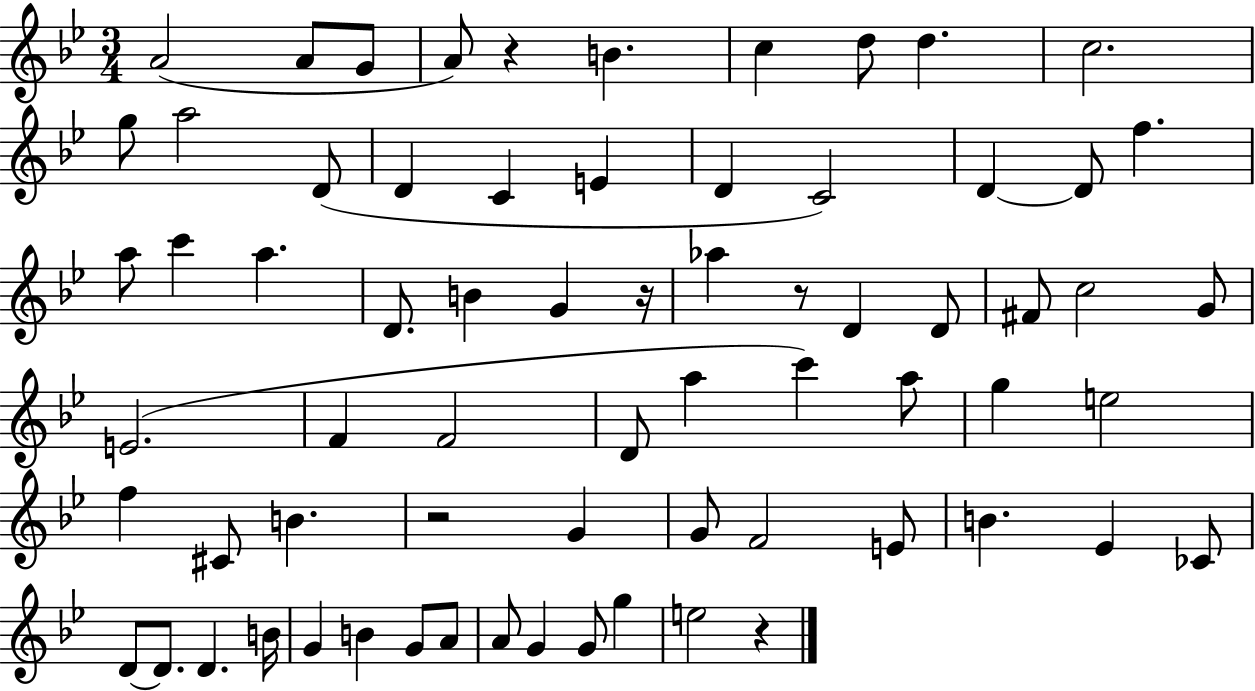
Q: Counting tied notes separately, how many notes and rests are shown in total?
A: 69